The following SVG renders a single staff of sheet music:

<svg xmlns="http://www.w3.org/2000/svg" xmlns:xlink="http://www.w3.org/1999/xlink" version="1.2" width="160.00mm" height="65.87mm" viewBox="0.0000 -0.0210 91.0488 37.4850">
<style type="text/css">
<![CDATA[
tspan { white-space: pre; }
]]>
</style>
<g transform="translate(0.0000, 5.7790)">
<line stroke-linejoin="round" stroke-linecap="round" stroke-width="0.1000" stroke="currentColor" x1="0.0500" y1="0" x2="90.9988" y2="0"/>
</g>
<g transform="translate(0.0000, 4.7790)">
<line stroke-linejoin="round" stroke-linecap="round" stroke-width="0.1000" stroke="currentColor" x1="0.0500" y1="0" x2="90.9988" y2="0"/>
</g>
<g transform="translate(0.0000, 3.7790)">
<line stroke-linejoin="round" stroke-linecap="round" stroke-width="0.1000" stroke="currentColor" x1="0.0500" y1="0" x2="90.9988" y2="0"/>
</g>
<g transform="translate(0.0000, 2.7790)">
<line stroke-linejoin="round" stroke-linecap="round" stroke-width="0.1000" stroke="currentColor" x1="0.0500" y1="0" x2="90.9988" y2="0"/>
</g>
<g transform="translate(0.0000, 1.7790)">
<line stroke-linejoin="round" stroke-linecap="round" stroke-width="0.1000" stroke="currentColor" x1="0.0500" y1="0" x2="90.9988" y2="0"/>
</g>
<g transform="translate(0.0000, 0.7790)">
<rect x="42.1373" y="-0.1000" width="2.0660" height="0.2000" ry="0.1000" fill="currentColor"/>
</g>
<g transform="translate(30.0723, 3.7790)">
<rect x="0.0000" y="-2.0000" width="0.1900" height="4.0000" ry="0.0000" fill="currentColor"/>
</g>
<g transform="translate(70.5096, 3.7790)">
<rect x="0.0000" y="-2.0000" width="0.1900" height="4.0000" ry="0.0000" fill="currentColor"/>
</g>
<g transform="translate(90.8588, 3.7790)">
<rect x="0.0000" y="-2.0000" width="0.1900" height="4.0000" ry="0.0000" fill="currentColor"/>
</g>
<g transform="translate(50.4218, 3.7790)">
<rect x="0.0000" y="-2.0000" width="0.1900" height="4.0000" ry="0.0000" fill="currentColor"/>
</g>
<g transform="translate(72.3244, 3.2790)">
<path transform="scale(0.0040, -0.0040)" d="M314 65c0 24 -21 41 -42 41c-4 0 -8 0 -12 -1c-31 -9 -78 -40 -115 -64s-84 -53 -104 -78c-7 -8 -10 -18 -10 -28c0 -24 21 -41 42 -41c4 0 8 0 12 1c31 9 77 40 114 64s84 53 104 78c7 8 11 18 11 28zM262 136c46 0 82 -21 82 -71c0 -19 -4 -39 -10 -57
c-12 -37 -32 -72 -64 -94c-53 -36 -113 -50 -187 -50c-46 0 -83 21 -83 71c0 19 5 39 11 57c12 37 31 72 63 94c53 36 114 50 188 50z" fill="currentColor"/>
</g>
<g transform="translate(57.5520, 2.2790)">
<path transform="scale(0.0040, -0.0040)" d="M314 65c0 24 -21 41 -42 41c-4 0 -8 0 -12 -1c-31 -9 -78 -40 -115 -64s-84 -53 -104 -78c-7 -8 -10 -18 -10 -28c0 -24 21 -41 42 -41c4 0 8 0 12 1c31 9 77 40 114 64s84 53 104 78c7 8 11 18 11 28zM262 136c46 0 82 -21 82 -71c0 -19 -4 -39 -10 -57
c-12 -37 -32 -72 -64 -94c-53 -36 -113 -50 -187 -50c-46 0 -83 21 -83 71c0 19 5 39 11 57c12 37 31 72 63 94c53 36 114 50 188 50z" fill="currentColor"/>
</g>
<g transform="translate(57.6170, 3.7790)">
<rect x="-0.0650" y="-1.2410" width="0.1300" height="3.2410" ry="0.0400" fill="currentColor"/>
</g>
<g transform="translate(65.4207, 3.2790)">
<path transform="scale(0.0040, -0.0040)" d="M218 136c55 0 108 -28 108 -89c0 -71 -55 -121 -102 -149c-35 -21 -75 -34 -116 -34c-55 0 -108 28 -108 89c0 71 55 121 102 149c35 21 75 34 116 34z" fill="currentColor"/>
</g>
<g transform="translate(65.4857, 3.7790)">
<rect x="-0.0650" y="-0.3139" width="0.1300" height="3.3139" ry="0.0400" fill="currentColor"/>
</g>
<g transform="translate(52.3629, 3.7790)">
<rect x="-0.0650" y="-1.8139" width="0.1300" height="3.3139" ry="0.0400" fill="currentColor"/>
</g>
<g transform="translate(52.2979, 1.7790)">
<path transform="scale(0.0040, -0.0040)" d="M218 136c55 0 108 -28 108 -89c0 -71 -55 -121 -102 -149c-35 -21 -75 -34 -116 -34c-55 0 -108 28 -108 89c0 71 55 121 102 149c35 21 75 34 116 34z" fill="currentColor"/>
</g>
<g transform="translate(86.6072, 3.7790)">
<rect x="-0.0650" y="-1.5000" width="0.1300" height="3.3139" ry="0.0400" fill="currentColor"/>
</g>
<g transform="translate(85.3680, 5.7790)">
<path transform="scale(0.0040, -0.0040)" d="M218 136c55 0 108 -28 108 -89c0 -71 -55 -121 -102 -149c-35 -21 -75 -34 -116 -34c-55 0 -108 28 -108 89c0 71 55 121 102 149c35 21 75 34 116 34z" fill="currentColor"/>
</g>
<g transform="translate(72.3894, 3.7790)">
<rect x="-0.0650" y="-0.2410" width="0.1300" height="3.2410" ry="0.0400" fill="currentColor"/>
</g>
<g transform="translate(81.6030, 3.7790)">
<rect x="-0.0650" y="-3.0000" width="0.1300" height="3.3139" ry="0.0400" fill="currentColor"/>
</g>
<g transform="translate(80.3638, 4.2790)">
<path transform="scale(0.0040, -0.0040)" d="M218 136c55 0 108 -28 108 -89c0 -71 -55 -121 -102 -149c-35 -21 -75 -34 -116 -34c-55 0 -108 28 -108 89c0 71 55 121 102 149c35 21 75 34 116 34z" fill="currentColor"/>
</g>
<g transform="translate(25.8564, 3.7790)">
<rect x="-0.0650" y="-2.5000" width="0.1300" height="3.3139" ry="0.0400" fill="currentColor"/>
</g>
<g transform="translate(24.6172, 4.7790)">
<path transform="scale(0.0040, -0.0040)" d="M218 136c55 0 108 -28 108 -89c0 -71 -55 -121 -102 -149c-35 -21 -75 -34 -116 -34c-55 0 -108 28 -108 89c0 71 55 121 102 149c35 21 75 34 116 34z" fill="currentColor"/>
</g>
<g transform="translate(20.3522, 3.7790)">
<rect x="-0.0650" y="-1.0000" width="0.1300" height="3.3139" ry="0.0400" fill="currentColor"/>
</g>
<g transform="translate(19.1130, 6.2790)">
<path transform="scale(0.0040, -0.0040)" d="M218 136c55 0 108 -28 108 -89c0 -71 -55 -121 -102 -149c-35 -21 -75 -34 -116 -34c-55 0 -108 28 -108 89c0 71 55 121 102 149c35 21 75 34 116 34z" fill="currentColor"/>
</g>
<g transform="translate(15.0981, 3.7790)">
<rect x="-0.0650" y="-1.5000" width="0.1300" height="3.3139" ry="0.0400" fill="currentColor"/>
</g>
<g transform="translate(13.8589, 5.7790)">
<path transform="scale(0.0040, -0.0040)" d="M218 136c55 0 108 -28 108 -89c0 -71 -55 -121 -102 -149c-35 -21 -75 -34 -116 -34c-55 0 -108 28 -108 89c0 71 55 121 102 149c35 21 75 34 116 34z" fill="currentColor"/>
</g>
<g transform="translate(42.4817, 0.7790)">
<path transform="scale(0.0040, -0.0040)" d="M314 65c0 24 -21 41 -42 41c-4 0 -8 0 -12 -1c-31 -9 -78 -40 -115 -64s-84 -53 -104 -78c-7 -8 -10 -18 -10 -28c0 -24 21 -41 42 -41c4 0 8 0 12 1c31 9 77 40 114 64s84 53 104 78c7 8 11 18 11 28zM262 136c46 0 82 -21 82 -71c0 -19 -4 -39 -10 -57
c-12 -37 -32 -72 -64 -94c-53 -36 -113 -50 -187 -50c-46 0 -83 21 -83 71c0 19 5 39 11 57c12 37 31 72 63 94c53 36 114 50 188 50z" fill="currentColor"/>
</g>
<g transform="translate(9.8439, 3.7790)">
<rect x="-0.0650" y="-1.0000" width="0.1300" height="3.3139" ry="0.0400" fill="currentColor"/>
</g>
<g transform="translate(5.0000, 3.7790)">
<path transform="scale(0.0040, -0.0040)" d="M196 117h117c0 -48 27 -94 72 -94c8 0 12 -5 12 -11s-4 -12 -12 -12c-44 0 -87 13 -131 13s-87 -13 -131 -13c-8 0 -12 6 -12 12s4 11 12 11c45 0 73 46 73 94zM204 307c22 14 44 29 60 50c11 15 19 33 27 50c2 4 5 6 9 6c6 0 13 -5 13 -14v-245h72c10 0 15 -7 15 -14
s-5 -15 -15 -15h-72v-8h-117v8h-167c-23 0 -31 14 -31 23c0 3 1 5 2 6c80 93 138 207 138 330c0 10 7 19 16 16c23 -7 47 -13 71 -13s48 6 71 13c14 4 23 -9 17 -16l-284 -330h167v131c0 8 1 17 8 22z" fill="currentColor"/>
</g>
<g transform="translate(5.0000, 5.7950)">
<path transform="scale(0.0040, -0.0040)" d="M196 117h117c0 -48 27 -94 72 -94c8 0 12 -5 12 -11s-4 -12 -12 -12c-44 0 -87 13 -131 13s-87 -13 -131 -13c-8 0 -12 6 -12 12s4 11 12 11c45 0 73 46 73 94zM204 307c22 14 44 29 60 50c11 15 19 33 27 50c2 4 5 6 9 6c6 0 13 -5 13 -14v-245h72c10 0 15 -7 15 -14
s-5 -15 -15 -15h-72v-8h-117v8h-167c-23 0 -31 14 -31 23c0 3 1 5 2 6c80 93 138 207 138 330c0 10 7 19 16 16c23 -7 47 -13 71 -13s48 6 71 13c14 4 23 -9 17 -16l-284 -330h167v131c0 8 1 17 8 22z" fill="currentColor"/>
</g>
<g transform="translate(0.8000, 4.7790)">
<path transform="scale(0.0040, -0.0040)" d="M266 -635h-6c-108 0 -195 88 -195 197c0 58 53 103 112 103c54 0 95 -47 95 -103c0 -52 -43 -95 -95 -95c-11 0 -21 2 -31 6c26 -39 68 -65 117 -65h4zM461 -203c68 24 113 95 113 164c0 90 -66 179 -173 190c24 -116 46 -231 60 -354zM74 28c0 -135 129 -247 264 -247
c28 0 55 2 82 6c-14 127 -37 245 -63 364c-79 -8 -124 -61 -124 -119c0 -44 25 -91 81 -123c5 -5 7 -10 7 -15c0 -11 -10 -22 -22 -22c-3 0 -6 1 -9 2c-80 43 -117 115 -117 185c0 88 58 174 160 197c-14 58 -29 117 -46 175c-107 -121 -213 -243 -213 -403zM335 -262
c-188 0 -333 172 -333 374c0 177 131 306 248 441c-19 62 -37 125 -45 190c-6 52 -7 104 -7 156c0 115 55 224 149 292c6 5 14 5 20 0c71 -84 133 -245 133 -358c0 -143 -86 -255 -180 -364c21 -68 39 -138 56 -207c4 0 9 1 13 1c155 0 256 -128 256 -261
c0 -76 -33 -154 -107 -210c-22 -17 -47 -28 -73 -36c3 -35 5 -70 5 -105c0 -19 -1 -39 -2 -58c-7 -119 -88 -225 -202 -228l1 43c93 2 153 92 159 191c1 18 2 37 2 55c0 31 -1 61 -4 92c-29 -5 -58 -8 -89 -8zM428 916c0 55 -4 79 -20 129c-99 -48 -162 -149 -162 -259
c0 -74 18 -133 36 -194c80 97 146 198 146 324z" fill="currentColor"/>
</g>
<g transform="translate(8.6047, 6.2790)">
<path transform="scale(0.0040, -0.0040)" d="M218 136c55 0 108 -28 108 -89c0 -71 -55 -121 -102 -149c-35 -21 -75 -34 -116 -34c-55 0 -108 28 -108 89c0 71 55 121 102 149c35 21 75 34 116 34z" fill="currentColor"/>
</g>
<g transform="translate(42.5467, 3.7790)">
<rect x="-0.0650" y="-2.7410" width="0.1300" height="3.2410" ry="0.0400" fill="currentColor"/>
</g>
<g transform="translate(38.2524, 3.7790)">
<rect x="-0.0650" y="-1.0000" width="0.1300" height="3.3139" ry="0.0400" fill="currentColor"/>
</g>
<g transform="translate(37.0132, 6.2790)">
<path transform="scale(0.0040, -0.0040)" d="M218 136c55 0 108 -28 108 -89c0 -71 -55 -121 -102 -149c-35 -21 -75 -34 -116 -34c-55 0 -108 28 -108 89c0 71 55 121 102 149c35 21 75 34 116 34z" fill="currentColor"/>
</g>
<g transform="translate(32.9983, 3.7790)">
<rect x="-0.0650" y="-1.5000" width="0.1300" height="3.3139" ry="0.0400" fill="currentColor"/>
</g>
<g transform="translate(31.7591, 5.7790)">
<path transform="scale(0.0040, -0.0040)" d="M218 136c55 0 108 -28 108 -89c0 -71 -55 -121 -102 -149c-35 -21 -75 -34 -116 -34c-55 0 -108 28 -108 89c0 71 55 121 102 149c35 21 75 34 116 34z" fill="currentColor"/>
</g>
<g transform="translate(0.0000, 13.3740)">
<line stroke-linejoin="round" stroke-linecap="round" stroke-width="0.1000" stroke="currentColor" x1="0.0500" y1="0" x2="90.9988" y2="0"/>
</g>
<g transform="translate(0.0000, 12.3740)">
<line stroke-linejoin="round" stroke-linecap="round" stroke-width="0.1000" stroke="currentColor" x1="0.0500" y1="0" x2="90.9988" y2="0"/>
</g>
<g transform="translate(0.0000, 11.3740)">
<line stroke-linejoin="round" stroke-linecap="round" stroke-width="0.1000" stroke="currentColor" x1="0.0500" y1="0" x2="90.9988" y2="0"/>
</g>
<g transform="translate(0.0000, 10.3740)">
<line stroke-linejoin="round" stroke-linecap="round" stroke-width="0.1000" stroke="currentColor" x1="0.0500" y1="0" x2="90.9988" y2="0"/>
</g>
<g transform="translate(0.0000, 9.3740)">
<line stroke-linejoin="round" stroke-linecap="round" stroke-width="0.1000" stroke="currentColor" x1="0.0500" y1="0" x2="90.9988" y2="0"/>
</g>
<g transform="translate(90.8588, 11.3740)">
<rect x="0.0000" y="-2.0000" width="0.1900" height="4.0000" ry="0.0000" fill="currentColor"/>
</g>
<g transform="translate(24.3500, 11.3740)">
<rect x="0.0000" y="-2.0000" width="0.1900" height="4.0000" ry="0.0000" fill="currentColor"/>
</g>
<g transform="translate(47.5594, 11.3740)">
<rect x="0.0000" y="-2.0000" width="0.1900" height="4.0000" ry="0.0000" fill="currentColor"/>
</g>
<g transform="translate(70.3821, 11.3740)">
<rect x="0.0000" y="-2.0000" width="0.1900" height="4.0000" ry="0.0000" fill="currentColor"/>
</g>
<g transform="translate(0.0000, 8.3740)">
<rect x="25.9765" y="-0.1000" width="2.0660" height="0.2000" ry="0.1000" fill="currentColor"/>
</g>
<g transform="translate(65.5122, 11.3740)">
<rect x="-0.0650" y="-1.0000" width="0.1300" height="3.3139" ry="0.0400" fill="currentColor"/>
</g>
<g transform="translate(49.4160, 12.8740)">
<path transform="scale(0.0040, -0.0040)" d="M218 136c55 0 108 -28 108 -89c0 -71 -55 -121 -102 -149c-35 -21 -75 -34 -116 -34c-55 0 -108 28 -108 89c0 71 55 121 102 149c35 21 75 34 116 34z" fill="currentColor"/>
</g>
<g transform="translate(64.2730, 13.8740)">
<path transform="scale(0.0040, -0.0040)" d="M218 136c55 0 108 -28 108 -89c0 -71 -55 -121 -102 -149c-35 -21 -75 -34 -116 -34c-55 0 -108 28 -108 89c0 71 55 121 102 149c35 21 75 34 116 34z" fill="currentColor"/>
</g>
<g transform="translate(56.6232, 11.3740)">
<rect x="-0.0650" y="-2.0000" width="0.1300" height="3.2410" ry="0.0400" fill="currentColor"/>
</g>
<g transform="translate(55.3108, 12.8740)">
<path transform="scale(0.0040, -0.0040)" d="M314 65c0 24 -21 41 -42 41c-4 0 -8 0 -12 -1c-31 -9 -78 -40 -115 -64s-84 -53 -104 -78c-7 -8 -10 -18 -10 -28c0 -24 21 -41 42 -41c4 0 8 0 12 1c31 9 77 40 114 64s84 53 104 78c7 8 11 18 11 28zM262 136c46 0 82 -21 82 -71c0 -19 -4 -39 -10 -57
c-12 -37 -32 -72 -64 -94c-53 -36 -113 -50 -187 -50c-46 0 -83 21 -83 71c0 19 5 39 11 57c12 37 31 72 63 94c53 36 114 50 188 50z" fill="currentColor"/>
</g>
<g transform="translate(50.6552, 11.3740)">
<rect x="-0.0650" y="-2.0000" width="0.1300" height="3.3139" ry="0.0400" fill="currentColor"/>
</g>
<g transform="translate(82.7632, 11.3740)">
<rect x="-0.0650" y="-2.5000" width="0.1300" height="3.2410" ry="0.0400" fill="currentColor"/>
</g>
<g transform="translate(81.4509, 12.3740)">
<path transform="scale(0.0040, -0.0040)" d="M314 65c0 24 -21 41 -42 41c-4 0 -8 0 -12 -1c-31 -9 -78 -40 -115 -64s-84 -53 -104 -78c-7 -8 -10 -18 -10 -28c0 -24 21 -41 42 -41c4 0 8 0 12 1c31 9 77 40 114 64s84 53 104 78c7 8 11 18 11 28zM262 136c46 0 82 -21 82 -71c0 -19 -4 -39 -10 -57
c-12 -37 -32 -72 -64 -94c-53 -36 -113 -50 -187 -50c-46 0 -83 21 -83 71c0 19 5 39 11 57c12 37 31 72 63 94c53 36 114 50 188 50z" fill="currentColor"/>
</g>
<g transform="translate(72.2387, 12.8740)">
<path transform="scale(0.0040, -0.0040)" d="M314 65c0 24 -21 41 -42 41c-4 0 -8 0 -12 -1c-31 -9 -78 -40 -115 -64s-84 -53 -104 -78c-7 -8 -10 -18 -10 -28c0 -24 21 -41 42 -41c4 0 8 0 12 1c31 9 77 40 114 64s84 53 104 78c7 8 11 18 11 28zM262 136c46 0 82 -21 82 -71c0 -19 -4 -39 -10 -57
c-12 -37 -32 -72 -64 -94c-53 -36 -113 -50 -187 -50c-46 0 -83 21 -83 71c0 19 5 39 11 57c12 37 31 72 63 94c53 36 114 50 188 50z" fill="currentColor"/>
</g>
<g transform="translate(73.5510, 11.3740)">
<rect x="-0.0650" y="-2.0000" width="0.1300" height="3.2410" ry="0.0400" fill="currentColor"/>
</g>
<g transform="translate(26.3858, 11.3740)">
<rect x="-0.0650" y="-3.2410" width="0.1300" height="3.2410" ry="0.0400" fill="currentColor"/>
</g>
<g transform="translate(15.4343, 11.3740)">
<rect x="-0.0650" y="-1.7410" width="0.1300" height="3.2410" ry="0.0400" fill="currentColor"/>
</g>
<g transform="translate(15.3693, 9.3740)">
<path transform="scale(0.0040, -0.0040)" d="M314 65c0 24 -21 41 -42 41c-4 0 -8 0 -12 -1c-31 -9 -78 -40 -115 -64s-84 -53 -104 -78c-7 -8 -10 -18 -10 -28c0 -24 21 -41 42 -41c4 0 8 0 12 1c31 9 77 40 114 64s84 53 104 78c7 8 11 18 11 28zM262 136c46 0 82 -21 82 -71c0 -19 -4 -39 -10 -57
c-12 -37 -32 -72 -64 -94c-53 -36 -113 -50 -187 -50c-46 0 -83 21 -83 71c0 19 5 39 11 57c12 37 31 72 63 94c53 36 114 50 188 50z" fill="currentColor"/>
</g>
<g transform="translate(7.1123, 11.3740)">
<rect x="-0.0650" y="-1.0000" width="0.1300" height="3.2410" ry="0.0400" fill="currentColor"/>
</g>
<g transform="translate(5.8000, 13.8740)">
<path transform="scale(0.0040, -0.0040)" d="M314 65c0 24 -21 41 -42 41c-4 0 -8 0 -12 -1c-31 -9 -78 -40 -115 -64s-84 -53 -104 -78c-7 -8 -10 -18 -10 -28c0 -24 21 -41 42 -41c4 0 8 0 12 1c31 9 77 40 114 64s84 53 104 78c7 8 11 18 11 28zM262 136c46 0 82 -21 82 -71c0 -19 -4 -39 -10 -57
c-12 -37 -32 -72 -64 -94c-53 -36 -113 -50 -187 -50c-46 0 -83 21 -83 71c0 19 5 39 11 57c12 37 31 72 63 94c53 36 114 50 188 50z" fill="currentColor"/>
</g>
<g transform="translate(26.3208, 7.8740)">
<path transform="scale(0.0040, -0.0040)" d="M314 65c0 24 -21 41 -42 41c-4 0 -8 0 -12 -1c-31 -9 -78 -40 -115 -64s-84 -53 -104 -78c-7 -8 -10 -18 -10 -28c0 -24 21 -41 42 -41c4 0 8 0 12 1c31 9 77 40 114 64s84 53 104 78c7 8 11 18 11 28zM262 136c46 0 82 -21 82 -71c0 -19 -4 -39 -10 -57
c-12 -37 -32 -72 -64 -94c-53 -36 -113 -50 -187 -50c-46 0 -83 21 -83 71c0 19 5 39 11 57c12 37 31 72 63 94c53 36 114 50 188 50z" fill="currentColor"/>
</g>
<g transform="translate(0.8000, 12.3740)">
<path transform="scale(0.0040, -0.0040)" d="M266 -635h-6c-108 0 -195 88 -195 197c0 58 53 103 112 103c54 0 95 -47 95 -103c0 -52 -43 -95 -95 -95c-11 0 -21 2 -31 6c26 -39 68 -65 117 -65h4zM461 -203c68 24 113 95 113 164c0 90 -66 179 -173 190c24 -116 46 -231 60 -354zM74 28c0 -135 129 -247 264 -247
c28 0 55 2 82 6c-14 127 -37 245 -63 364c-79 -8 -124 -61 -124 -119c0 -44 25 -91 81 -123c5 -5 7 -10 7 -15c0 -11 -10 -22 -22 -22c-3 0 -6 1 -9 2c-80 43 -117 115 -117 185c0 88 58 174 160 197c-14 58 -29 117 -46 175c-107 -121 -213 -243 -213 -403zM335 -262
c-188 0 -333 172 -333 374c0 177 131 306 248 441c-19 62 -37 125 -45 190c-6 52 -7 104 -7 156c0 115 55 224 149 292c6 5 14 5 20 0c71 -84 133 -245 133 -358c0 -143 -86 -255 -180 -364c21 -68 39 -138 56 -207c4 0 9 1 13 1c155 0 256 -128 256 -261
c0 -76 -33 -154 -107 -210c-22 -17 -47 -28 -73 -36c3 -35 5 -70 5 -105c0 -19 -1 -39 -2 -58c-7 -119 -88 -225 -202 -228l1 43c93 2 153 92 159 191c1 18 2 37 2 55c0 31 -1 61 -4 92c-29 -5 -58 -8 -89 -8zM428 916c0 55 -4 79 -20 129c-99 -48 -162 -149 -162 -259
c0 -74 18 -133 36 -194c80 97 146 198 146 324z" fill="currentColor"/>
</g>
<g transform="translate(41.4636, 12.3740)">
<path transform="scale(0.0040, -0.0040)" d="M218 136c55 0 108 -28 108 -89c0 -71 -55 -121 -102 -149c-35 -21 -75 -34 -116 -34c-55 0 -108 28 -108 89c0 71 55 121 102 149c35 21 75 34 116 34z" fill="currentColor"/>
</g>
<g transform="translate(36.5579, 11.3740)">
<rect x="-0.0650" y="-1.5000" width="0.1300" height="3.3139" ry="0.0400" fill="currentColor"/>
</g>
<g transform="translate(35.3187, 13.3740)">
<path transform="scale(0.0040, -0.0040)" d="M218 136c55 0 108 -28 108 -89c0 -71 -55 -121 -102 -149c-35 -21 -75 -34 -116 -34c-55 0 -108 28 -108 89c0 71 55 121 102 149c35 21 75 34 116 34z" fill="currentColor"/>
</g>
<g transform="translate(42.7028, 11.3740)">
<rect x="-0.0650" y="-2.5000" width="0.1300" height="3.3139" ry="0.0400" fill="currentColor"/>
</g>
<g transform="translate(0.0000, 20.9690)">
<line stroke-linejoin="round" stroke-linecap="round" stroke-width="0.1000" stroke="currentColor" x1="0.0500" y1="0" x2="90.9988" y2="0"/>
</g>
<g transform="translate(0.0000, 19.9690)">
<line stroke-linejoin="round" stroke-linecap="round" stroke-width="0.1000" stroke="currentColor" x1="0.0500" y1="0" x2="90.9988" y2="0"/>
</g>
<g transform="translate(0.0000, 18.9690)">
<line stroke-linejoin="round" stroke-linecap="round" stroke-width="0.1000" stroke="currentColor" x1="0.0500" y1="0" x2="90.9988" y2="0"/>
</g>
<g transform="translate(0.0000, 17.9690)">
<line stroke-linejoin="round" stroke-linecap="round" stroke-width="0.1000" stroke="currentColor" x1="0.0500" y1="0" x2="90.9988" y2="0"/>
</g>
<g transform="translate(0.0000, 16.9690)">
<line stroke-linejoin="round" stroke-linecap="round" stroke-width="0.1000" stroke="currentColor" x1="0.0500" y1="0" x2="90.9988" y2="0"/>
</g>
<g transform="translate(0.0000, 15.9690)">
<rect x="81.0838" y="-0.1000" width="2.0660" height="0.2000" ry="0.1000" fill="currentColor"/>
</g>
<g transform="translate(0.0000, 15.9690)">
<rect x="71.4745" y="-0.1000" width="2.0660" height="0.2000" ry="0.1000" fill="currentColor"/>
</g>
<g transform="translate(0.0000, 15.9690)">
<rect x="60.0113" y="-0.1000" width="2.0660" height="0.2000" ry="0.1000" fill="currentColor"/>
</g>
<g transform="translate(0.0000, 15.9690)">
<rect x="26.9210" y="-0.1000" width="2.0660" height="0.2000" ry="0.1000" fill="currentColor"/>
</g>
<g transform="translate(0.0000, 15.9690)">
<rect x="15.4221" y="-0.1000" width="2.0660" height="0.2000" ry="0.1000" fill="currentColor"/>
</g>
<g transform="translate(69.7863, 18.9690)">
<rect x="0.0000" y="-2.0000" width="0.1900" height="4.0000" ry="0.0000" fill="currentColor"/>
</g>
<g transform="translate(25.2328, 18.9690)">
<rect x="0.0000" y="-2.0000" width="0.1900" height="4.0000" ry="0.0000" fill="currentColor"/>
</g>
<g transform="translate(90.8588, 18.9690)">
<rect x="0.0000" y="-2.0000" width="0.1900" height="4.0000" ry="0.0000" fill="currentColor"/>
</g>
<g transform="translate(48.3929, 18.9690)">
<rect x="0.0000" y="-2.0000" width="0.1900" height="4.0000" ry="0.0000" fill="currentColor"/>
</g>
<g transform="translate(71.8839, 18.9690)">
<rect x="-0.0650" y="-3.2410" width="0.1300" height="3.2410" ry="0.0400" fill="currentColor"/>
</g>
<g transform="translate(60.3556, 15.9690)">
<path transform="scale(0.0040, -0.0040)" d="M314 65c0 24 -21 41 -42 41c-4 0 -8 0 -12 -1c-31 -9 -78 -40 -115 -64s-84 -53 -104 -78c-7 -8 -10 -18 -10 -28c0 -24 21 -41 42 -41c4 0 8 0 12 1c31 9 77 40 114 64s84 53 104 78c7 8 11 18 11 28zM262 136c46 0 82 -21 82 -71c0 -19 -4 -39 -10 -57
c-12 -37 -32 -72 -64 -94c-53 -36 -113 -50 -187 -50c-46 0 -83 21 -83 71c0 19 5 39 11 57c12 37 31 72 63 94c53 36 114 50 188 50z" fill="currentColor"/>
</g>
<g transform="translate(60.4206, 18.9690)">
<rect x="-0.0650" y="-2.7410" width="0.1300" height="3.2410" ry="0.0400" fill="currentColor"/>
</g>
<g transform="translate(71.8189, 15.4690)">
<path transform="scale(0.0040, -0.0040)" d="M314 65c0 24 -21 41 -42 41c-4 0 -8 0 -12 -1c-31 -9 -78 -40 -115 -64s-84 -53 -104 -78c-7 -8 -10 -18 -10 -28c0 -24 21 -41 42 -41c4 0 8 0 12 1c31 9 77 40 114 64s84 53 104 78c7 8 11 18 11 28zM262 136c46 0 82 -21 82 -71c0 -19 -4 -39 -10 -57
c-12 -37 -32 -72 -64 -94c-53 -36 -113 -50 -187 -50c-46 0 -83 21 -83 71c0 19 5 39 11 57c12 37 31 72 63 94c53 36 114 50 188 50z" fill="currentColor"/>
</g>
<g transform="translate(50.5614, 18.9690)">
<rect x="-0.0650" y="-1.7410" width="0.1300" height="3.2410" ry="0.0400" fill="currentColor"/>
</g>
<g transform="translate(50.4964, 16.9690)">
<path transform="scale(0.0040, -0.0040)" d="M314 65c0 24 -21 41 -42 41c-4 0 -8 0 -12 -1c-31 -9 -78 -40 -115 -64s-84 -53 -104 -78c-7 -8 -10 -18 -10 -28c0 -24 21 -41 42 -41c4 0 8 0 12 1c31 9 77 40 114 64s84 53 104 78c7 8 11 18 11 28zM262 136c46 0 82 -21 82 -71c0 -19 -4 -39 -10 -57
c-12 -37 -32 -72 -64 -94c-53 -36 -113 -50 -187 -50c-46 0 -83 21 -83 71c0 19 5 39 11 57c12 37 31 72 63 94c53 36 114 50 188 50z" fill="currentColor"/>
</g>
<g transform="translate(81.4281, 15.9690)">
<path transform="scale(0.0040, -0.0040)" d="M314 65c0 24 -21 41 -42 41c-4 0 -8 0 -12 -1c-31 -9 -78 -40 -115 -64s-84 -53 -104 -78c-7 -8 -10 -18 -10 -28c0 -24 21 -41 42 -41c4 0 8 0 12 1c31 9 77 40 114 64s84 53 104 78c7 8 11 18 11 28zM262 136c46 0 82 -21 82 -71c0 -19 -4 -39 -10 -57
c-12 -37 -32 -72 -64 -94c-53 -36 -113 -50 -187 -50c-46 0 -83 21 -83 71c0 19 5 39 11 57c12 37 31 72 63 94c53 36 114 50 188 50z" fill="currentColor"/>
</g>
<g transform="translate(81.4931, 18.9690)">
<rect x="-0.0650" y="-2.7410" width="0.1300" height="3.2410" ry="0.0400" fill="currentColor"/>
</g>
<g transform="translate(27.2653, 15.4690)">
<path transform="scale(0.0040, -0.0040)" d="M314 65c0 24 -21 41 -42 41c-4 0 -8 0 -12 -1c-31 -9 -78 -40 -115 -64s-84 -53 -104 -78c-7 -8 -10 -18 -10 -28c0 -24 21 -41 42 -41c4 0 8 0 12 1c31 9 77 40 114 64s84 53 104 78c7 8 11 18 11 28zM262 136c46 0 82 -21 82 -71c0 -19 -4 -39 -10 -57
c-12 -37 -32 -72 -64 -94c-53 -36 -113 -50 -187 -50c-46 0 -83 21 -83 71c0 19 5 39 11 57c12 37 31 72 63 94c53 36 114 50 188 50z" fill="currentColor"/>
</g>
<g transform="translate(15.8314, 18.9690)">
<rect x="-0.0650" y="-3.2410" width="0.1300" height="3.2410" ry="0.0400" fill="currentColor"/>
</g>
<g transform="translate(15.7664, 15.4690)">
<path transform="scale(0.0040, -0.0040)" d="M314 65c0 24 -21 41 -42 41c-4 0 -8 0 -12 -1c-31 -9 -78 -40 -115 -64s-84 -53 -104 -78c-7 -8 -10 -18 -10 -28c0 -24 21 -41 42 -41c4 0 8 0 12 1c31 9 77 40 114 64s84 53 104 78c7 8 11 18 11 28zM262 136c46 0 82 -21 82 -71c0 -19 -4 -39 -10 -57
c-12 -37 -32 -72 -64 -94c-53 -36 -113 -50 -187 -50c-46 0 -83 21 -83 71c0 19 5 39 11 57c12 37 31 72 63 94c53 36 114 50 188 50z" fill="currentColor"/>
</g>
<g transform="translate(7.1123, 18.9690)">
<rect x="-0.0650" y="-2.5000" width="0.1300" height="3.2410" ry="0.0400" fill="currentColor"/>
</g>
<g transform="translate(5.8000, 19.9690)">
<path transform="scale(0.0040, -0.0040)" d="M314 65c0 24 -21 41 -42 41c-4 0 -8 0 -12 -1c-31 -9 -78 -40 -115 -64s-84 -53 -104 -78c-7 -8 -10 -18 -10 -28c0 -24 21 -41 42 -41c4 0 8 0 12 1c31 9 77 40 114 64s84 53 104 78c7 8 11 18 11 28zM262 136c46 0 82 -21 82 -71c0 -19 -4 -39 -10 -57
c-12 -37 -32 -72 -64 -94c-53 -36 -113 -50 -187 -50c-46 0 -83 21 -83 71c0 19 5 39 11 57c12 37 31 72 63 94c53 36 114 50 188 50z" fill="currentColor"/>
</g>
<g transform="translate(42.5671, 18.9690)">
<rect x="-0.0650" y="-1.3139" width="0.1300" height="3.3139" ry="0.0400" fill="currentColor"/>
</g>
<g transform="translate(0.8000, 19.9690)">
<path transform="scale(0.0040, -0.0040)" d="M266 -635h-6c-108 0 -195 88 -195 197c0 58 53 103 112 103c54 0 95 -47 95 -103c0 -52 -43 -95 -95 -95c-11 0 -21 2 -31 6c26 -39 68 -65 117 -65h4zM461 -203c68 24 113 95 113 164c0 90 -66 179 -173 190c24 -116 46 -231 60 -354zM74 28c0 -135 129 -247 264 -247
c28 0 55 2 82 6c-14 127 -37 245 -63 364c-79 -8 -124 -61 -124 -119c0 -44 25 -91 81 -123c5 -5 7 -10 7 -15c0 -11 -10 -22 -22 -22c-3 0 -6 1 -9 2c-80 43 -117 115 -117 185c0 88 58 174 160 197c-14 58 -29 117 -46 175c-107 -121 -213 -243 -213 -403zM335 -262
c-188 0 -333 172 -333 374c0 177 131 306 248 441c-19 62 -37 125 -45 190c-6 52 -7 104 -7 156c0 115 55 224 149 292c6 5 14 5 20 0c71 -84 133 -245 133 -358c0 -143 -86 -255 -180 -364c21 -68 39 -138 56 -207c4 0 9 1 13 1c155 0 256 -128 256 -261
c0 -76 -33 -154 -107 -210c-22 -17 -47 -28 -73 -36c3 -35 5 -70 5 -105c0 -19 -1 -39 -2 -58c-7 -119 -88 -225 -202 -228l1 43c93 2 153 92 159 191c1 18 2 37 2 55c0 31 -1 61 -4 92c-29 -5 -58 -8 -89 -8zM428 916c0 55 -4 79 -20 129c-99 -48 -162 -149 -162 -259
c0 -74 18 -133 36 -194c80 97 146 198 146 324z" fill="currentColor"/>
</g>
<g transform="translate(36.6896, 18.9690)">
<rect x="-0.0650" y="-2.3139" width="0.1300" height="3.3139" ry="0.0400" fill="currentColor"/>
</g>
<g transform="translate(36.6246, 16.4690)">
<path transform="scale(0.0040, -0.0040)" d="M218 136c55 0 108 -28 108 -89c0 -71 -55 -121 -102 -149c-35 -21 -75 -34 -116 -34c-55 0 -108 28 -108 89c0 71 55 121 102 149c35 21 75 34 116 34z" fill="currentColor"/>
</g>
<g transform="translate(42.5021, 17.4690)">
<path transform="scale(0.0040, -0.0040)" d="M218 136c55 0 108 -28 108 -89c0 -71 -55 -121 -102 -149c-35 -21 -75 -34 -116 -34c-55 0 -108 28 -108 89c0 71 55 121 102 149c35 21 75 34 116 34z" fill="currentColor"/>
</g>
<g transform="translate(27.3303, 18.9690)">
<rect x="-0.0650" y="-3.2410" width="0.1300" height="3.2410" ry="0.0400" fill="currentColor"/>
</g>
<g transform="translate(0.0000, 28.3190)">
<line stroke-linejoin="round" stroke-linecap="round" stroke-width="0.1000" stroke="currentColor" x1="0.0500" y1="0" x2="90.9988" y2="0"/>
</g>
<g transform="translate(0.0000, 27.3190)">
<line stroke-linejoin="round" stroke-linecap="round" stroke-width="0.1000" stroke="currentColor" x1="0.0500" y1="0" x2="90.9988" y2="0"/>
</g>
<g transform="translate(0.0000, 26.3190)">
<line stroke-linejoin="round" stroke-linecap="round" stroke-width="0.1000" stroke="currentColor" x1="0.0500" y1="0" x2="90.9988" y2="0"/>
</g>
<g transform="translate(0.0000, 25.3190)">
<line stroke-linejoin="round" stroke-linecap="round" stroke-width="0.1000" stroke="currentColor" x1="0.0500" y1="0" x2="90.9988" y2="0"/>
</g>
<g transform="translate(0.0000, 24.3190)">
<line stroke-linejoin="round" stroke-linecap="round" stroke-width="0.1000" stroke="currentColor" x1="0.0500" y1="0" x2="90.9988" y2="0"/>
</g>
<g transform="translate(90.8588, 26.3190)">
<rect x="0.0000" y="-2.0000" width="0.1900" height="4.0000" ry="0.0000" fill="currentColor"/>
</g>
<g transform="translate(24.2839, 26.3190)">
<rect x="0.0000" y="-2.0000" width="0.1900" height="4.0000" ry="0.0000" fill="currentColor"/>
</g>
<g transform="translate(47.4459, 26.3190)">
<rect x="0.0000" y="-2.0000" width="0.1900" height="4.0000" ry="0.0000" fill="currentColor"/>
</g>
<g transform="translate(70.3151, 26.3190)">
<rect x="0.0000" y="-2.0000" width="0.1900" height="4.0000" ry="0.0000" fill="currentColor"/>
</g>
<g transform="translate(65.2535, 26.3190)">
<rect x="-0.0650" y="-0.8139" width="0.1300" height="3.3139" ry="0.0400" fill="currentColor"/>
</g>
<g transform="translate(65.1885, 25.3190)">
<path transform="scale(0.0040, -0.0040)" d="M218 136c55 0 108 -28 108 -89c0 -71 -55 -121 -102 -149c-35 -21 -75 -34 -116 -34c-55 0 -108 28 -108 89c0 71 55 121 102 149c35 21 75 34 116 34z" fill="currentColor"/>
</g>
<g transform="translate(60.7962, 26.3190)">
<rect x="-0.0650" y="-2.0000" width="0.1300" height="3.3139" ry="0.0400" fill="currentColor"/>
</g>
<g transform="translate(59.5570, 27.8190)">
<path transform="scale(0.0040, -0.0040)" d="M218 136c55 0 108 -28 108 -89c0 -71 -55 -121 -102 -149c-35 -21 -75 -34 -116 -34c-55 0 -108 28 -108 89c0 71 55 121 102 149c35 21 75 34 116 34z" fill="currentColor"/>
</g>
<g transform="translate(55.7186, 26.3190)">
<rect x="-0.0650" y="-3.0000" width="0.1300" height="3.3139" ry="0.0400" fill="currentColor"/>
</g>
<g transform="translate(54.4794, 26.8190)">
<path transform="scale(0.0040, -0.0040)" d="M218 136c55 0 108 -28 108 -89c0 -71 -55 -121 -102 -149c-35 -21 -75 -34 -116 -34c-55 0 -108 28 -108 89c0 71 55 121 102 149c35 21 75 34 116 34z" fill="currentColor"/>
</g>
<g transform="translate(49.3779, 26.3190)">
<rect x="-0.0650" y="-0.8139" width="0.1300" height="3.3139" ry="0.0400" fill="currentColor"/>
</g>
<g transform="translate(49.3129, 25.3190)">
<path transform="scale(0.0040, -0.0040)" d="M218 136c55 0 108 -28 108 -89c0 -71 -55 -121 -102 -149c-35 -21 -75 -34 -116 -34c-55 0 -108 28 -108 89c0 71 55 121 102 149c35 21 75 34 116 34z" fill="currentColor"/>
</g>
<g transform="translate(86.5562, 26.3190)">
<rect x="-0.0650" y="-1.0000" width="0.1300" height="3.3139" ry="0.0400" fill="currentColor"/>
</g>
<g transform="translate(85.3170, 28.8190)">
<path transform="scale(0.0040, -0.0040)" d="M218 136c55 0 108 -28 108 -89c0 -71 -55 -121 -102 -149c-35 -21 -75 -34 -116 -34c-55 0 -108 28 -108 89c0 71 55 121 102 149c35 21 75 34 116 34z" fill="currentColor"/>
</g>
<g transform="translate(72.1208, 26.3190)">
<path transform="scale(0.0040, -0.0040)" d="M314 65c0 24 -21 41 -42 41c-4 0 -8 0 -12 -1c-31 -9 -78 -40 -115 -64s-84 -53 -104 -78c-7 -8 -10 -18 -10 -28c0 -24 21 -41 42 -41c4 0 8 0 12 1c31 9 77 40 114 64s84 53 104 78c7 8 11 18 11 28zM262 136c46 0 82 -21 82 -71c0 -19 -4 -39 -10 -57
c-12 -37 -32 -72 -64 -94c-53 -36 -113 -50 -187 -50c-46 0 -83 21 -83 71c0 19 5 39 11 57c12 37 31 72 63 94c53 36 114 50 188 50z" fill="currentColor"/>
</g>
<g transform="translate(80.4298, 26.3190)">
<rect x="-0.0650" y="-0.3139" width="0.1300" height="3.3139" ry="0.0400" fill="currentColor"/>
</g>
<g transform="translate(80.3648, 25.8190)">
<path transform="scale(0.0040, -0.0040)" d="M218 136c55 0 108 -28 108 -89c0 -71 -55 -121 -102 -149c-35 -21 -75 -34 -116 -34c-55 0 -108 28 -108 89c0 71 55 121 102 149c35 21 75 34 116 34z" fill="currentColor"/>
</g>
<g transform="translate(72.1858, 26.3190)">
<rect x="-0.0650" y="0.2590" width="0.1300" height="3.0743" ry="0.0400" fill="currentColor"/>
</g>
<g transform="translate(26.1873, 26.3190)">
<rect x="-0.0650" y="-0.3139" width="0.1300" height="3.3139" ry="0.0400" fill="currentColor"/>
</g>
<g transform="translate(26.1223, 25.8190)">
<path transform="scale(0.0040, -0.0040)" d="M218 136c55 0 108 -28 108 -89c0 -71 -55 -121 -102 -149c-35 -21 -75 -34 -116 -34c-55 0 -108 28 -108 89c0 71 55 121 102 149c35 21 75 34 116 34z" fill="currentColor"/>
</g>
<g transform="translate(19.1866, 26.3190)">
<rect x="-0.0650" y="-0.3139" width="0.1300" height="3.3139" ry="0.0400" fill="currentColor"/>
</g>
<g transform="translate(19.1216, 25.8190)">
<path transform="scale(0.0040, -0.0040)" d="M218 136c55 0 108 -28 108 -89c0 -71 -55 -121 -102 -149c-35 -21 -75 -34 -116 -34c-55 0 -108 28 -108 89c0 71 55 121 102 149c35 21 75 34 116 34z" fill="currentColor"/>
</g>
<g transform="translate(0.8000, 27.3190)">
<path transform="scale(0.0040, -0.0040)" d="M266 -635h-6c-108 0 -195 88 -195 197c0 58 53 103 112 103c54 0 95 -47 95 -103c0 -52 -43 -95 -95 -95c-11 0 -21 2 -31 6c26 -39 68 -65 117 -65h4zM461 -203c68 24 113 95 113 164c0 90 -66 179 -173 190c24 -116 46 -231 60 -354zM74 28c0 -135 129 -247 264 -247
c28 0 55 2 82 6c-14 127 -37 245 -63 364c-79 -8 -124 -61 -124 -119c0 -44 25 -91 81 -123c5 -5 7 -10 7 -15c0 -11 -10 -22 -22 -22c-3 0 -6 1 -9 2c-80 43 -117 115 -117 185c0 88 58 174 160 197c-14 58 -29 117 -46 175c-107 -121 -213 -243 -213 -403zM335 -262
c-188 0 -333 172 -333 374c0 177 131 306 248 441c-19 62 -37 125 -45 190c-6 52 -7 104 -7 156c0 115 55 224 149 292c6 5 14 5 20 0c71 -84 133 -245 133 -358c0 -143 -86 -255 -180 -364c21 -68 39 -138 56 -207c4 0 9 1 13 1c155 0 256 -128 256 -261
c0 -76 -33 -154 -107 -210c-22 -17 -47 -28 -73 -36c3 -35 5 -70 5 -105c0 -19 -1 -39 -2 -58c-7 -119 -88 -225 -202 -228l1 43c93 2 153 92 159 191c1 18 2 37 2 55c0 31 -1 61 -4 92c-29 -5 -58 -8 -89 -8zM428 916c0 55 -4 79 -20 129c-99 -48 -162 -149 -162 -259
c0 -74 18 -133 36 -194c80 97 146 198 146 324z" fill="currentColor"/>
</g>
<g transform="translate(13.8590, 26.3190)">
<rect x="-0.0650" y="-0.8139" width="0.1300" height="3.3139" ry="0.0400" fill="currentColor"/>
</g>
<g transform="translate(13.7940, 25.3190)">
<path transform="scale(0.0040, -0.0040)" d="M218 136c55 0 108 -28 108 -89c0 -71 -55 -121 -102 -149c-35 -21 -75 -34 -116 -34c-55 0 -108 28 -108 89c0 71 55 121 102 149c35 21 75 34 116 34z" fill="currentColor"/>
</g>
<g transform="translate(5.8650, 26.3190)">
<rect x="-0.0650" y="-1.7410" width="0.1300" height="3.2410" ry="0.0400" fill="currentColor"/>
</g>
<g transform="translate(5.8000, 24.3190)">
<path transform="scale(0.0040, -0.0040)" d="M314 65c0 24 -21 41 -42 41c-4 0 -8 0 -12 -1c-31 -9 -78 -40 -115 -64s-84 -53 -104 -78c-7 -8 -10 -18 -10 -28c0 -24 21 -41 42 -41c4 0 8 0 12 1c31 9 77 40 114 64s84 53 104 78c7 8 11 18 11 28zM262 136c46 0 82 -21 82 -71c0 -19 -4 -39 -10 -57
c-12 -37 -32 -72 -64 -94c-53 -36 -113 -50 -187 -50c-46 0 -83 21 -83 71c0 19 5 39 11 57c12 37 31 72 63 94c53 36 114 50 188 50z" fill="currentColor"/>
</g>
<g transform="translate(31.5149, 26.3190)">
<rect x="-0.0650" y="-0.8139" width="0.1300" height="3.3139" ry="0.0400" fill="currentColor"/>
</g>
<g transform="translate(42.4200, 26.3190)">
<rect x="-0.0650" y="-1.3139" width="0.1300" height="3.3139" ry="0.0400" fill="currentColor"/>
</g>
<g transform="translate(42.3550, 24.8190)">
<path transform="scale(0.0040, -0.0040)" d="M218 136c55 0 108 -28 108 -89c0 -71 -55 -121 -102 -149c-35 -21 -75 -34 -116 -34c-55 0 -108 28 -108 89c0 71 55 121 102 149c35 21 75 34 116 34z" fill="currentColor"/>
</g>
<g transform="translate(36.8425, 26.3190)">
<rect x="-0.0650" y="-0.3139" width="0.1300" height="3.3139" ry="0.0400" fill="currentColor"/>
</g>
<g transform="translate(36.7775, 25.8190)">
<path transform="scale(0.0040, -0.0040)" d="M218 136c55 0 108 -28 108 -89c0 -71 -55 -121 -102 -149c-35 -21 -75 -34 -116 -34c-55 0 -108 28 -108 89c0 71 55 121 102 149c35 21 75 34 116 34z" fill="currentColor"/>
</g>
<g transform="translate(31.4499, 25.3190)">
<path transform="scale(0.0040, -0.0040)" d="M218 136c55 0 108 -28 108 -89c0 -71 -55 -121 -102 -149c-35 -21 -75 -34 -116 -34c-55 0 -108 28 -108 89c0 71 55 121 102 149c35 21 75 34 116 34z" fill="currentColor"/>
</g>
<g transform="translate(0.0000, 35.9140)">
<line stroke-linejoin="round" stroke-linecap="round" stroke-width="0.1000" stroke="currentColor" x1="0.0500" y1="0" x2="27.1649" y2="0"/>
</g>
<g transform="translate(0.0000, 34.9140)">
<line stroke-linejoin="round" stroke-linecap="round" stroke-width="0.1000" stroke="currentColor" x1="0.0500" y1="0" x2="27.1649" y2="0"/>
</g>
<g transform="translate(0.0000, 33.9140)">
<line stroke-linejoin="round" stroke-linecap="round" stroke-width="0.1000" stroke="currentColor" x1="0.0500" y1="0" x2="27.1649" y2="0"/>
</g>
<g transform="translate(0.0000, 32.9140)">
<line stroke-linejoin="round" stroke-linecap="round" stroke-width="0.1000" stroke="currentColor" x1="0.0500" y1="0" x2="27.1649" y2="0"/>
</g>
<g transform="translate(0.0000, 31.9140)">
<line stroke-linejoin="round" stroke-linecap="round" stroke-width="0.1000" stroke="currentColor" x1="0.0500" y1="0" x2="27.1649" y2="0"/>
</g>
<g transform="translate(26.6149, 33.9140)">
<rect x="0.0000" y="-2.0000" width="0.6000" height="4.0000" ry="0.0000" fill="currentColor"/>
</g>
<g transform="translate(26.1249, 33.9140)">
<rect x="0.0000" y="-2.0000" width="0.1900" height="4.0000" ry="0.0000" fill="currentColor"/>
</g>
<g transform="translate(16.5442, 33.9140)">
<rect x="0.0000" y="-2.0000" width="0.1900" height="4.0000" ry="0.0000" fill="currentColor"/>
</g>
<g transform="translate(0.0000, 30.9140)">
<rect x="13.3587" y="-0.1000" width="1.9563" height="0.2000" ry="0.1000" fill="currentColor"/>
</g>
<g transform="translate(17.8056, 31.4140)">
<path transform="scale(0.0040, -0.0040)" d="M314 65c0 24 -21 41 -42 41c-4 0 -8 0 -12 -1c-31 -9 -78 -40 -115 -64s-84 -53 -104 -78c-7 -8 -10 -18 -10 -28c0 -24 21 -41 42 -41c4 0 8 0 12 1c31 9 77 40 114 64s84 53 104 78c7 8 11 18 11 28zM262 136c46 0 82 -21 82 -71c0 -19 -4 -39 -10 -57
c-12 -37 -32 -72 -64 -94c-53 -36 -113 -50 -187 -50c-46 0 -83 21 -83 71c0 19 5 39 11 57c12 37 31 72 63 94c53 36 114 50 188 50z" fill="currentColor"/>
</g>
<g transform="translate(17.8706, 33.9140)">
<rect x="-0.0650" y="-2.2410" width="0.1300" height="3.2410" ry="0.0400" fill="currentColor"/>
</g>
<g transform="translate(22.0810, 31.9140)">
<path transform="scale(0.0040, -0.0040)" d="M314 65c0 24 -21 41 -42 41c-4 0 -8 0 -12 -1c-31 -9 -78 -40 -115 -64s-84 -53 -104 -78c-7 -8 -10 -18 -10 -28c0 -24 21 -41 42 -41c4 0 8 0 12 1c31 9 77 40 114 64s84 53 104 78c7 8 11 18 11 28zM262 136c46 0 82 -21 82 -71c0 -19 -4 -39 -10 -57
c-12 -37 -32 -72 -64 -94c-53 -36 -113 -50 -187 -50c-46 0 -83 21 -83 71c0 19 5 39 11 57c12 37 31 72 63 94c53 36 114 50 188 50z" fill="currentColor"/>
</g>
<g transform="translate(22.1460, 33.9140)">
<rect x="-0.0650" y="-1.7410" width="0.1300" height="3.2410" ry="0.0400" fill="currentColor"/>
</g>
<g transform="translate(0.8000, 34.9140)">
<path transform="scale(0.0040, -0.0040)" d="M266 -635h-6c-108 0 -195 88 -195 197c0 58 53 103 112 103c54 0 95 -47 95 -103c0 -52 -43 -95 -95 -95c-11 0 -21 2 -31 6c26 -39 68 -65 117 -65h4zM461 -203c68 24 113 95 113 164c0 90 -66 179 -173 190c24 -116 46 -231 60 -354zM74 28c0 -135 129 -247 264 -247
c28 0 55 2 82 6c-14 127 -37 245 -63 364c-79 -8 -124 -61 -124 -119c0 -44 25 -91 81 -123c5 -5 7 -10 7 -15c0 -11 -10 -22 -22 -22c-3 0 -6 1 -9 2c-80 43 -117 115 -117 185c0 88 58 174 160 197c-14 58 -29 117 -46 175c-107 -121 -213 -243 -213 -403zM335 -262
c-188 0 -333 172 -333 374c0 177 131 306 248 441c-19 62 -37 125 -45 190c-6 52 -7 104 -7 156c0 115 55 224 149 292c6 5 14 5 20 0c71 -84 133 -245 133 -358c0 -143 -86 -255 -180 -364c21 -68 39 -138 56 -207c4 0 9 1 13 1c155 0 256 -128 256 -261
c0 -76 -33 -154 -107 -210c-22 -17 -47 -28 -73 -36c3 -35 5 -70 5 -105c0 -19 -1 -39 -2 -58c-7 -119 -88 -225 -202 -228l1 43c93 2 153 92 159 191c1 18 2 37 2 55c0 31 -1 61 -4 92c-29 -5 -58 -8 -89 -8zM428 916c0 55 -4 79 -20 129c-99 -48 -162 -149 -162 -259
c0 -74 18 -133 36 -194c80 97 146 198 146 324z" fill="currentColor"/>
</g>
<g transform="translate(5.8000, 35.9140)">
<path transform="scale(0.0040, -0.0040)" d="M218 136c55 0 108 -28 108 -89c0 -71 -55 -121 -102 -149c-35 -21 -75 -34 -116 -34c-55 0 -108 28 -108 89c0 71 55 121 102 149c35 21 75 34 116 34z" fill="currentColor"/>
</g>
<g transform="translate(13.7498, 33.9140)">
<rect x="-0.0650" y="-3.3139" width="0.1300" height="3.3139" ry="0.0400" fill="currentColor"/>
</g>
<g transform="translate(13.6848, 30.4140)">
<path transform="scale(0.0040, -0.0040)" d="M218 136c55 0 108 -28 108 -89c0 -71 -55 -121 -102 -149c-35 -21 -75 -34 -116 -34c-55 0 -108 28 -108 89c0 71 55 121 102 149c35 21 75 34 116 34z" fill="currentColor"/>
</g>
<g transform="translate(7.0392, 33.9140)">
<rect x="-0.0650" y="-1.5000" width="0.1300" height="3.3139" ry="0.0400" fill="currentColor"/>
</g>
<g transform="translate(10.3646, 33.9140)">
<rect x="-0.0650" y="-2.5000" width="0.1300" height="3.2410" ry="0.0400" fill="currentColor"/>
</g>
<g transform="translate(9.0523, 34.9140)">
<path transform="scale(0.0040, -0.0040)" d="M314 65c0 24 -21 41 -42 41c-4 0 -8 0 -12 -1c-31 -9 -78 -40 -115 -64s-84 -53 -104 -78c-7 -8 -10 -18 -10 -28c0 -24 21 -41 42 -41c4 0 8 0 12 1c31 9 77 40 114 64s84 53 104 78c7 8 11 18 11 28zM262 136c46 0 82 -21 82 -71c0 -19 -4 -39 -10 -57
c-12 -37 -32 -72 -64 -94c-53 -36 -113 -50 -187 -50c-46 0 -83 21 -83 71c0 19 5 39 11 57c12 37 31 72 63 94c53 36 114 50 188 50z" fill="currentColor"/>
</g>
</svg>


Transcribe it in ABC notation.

X:1
T:
M:4/4
L:1/8
K:C
D2 E2 D2 G2 | E2 D2 a4 | f2 e4 c2 | c4 A2 E2 |
D4 f4 | b4 E2 G2 | F2 F4 D2 | F4 G4 |
G4 b4 | b4 g2 e2 | f4 a4 | b4 a4 |
f4 d2 c2 | c2 d2 c2 e2 | d2 A2 F2 d2 | B4 c2 D2 |
E2 G4 b2 | g4 f4 |]